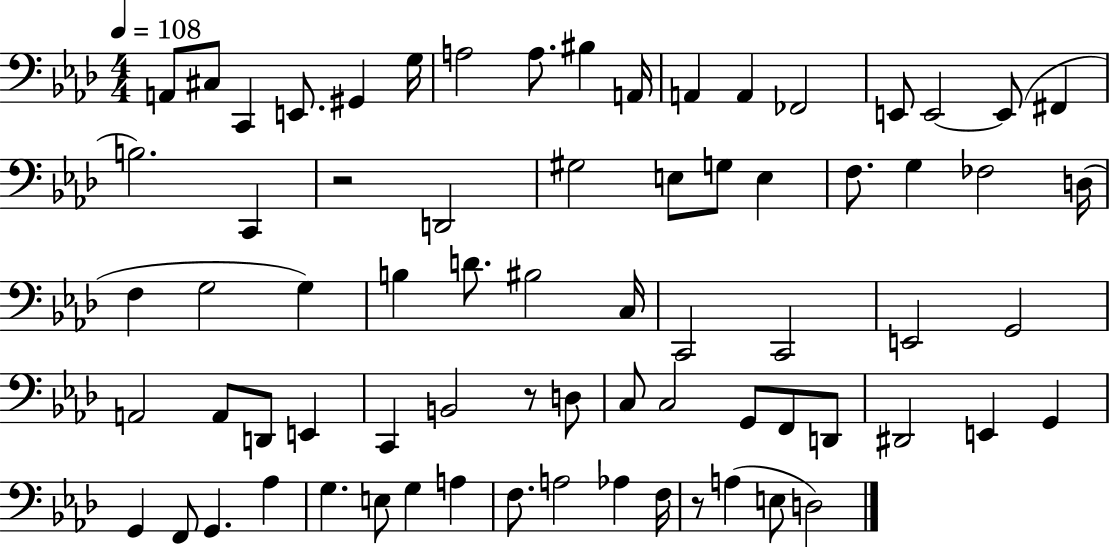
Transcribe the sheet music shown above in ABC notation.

X:1
T:
M:4/4
L:1/8
Q:1/4=108
K:Ab clef=bass
=A,, ^C, =C,,2 =E,,3/2 ^G,,2 =G,/2 | =A,4 =A,3/2 ^B,2 =A,,/2 | =A,,2 =A,,2 _F,,4 | =E,, =E,,4- (=E,, ^F,,2 |
=B,6) C,,2 | z4 =D,,4 | ^G,4 =E, =G, =E,2 | F,3/2 G,2 _F,4 (=D,/2 |
F,2 G,4 G,2) | =B,2 =D3/2 ^B,4 C,/2 | C,,4 C,,4 | =E,,4 G,,4 |
=A,,4 =A,, =D,, =E,,2 | C,,2 =B,,4 z =D, | C, C,4 G,, F,, =D,, | ^D,,4 =E,,2 G,,2 |
G,,2 F,, G,,3 A,2 | G,3 =E, G,2 =A,2 | F,3/2 =A,4 _A,2 F,/2 | z (=A,2 =E, =D,4) |]